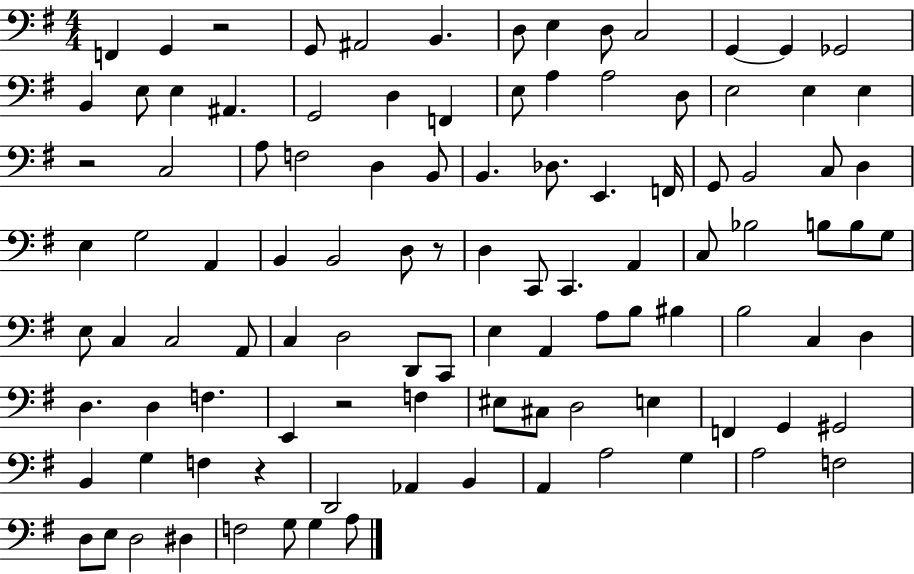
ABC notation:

X:1
T:
M:4/4
L:1/8
K:G clef=bass
=F,,2 G,,2 z4 | G,, ^A,,4 B,,3 | D, E,2 D, C,4 | G,,2- G,,2 _G,,4 |
B,,2 E, E,2 ^A,,3 | G,,4 D,2 =F,,2 | E, A,2 A,4 D, | E,4 E,2 E,2 |
z4 C,4 | A, =F,4 D,2 B,, | B,,3 _D,3/2 E,,3 =F,,/2 | G,, B,,4 C, D,2 |
E,2 G,4 A,,2 | B,,2 B,,4 D, z | D,2 C,, C,,3 A,,2 | C, _B,4 =B, =B, G, |
E, C,2 C,4 A,, | C,2 D,4 D,, C,, | E,2 A,,2 A, B, ^B,2 | B,4 C,2 D,2 |
D,3 D,2 =F,3 | E,,2 z4 =F,2 | ^E, ^C, D,4 =E,2 | =F,,2 G,,2 ^G,,4 |
B,,2 G,2 =F,2 z2 | D,,4 _A,,2 B,,2 | A,,2 A,4 G,2 | A,4 =F,4 |
D, E, D,4 ^D,2 | =F,4 G, G,2 A, |]